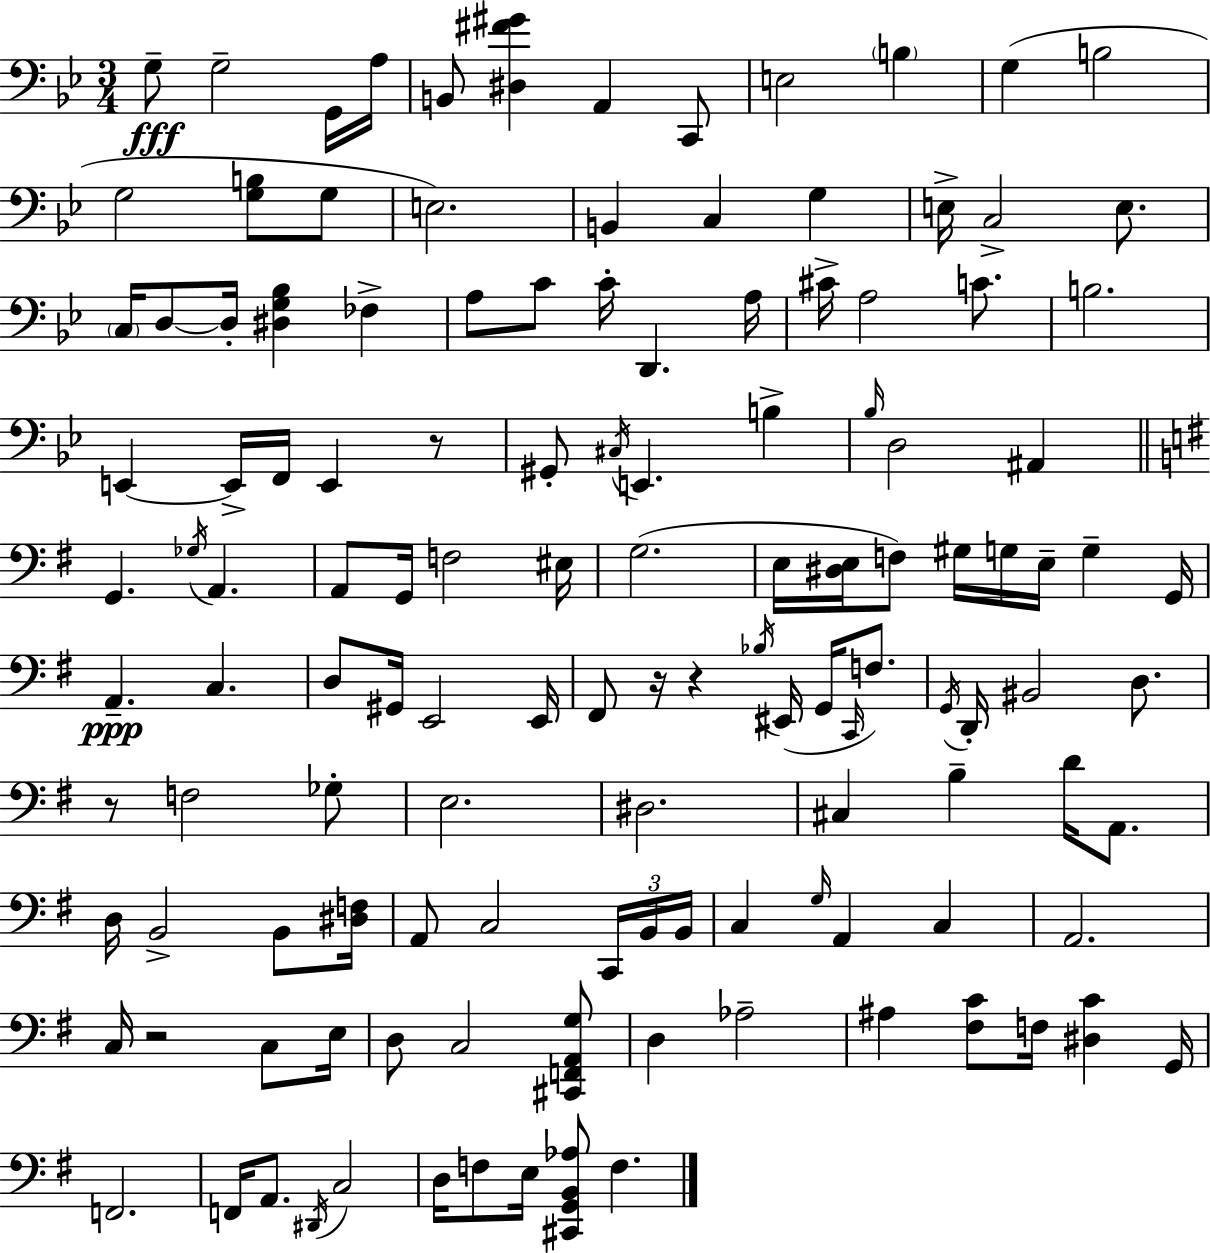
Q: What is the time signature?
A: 3/4